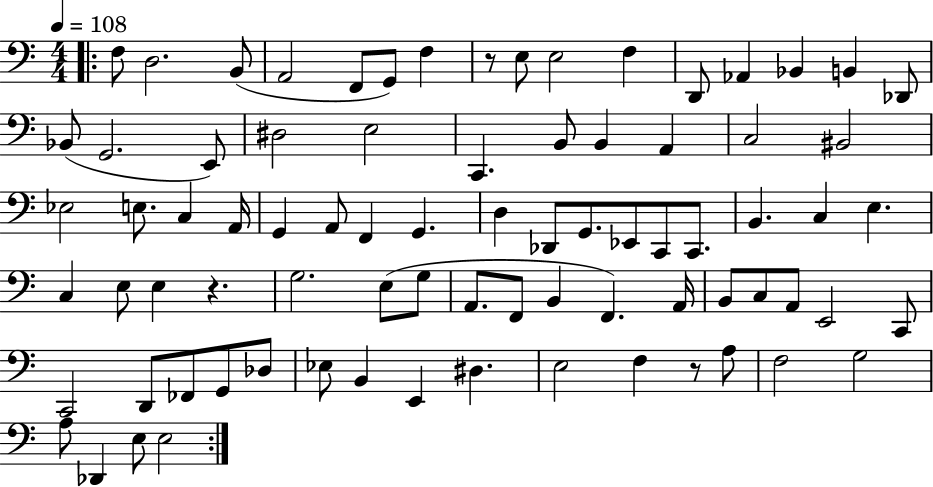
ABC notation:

X:1
T:
M:4/4
L:1/8
Q:1/4=108
K:C clef=bass
|: F, D,6 (B,, | A,,4 F,, G,,) F,2 | z E, E,4 F,2 | D,, _A,,2 _B,,2 =B,,2 _D,, |
(_B,, G,,6 E,,) | ^D,4 E,4 | C,,3 B,, B,,2 A,,2 | C,4 ^B,,4 |
_E,4 =E,3/2 C,2 A,,/2 | G,,2 A,, F,,2 G,,3 | D,2 _D,, G,,3/2 _E,, C,, C,,3/2 | B,,3 C,2 E,3 |
C,2 E, E,2 z3 | G,6 (E, G, | A,,3/2 F,, B,,2 F,,3) A,,/2 | B,, C, A,, E,,4 C,, |
C,,4 D,, _F,, G,, _D, | _E, B,,2 =E,,2 ^D,3 | E,4 F,2 z A, | F,4 G,4 |
A, _D,,2 E, E,4 :|